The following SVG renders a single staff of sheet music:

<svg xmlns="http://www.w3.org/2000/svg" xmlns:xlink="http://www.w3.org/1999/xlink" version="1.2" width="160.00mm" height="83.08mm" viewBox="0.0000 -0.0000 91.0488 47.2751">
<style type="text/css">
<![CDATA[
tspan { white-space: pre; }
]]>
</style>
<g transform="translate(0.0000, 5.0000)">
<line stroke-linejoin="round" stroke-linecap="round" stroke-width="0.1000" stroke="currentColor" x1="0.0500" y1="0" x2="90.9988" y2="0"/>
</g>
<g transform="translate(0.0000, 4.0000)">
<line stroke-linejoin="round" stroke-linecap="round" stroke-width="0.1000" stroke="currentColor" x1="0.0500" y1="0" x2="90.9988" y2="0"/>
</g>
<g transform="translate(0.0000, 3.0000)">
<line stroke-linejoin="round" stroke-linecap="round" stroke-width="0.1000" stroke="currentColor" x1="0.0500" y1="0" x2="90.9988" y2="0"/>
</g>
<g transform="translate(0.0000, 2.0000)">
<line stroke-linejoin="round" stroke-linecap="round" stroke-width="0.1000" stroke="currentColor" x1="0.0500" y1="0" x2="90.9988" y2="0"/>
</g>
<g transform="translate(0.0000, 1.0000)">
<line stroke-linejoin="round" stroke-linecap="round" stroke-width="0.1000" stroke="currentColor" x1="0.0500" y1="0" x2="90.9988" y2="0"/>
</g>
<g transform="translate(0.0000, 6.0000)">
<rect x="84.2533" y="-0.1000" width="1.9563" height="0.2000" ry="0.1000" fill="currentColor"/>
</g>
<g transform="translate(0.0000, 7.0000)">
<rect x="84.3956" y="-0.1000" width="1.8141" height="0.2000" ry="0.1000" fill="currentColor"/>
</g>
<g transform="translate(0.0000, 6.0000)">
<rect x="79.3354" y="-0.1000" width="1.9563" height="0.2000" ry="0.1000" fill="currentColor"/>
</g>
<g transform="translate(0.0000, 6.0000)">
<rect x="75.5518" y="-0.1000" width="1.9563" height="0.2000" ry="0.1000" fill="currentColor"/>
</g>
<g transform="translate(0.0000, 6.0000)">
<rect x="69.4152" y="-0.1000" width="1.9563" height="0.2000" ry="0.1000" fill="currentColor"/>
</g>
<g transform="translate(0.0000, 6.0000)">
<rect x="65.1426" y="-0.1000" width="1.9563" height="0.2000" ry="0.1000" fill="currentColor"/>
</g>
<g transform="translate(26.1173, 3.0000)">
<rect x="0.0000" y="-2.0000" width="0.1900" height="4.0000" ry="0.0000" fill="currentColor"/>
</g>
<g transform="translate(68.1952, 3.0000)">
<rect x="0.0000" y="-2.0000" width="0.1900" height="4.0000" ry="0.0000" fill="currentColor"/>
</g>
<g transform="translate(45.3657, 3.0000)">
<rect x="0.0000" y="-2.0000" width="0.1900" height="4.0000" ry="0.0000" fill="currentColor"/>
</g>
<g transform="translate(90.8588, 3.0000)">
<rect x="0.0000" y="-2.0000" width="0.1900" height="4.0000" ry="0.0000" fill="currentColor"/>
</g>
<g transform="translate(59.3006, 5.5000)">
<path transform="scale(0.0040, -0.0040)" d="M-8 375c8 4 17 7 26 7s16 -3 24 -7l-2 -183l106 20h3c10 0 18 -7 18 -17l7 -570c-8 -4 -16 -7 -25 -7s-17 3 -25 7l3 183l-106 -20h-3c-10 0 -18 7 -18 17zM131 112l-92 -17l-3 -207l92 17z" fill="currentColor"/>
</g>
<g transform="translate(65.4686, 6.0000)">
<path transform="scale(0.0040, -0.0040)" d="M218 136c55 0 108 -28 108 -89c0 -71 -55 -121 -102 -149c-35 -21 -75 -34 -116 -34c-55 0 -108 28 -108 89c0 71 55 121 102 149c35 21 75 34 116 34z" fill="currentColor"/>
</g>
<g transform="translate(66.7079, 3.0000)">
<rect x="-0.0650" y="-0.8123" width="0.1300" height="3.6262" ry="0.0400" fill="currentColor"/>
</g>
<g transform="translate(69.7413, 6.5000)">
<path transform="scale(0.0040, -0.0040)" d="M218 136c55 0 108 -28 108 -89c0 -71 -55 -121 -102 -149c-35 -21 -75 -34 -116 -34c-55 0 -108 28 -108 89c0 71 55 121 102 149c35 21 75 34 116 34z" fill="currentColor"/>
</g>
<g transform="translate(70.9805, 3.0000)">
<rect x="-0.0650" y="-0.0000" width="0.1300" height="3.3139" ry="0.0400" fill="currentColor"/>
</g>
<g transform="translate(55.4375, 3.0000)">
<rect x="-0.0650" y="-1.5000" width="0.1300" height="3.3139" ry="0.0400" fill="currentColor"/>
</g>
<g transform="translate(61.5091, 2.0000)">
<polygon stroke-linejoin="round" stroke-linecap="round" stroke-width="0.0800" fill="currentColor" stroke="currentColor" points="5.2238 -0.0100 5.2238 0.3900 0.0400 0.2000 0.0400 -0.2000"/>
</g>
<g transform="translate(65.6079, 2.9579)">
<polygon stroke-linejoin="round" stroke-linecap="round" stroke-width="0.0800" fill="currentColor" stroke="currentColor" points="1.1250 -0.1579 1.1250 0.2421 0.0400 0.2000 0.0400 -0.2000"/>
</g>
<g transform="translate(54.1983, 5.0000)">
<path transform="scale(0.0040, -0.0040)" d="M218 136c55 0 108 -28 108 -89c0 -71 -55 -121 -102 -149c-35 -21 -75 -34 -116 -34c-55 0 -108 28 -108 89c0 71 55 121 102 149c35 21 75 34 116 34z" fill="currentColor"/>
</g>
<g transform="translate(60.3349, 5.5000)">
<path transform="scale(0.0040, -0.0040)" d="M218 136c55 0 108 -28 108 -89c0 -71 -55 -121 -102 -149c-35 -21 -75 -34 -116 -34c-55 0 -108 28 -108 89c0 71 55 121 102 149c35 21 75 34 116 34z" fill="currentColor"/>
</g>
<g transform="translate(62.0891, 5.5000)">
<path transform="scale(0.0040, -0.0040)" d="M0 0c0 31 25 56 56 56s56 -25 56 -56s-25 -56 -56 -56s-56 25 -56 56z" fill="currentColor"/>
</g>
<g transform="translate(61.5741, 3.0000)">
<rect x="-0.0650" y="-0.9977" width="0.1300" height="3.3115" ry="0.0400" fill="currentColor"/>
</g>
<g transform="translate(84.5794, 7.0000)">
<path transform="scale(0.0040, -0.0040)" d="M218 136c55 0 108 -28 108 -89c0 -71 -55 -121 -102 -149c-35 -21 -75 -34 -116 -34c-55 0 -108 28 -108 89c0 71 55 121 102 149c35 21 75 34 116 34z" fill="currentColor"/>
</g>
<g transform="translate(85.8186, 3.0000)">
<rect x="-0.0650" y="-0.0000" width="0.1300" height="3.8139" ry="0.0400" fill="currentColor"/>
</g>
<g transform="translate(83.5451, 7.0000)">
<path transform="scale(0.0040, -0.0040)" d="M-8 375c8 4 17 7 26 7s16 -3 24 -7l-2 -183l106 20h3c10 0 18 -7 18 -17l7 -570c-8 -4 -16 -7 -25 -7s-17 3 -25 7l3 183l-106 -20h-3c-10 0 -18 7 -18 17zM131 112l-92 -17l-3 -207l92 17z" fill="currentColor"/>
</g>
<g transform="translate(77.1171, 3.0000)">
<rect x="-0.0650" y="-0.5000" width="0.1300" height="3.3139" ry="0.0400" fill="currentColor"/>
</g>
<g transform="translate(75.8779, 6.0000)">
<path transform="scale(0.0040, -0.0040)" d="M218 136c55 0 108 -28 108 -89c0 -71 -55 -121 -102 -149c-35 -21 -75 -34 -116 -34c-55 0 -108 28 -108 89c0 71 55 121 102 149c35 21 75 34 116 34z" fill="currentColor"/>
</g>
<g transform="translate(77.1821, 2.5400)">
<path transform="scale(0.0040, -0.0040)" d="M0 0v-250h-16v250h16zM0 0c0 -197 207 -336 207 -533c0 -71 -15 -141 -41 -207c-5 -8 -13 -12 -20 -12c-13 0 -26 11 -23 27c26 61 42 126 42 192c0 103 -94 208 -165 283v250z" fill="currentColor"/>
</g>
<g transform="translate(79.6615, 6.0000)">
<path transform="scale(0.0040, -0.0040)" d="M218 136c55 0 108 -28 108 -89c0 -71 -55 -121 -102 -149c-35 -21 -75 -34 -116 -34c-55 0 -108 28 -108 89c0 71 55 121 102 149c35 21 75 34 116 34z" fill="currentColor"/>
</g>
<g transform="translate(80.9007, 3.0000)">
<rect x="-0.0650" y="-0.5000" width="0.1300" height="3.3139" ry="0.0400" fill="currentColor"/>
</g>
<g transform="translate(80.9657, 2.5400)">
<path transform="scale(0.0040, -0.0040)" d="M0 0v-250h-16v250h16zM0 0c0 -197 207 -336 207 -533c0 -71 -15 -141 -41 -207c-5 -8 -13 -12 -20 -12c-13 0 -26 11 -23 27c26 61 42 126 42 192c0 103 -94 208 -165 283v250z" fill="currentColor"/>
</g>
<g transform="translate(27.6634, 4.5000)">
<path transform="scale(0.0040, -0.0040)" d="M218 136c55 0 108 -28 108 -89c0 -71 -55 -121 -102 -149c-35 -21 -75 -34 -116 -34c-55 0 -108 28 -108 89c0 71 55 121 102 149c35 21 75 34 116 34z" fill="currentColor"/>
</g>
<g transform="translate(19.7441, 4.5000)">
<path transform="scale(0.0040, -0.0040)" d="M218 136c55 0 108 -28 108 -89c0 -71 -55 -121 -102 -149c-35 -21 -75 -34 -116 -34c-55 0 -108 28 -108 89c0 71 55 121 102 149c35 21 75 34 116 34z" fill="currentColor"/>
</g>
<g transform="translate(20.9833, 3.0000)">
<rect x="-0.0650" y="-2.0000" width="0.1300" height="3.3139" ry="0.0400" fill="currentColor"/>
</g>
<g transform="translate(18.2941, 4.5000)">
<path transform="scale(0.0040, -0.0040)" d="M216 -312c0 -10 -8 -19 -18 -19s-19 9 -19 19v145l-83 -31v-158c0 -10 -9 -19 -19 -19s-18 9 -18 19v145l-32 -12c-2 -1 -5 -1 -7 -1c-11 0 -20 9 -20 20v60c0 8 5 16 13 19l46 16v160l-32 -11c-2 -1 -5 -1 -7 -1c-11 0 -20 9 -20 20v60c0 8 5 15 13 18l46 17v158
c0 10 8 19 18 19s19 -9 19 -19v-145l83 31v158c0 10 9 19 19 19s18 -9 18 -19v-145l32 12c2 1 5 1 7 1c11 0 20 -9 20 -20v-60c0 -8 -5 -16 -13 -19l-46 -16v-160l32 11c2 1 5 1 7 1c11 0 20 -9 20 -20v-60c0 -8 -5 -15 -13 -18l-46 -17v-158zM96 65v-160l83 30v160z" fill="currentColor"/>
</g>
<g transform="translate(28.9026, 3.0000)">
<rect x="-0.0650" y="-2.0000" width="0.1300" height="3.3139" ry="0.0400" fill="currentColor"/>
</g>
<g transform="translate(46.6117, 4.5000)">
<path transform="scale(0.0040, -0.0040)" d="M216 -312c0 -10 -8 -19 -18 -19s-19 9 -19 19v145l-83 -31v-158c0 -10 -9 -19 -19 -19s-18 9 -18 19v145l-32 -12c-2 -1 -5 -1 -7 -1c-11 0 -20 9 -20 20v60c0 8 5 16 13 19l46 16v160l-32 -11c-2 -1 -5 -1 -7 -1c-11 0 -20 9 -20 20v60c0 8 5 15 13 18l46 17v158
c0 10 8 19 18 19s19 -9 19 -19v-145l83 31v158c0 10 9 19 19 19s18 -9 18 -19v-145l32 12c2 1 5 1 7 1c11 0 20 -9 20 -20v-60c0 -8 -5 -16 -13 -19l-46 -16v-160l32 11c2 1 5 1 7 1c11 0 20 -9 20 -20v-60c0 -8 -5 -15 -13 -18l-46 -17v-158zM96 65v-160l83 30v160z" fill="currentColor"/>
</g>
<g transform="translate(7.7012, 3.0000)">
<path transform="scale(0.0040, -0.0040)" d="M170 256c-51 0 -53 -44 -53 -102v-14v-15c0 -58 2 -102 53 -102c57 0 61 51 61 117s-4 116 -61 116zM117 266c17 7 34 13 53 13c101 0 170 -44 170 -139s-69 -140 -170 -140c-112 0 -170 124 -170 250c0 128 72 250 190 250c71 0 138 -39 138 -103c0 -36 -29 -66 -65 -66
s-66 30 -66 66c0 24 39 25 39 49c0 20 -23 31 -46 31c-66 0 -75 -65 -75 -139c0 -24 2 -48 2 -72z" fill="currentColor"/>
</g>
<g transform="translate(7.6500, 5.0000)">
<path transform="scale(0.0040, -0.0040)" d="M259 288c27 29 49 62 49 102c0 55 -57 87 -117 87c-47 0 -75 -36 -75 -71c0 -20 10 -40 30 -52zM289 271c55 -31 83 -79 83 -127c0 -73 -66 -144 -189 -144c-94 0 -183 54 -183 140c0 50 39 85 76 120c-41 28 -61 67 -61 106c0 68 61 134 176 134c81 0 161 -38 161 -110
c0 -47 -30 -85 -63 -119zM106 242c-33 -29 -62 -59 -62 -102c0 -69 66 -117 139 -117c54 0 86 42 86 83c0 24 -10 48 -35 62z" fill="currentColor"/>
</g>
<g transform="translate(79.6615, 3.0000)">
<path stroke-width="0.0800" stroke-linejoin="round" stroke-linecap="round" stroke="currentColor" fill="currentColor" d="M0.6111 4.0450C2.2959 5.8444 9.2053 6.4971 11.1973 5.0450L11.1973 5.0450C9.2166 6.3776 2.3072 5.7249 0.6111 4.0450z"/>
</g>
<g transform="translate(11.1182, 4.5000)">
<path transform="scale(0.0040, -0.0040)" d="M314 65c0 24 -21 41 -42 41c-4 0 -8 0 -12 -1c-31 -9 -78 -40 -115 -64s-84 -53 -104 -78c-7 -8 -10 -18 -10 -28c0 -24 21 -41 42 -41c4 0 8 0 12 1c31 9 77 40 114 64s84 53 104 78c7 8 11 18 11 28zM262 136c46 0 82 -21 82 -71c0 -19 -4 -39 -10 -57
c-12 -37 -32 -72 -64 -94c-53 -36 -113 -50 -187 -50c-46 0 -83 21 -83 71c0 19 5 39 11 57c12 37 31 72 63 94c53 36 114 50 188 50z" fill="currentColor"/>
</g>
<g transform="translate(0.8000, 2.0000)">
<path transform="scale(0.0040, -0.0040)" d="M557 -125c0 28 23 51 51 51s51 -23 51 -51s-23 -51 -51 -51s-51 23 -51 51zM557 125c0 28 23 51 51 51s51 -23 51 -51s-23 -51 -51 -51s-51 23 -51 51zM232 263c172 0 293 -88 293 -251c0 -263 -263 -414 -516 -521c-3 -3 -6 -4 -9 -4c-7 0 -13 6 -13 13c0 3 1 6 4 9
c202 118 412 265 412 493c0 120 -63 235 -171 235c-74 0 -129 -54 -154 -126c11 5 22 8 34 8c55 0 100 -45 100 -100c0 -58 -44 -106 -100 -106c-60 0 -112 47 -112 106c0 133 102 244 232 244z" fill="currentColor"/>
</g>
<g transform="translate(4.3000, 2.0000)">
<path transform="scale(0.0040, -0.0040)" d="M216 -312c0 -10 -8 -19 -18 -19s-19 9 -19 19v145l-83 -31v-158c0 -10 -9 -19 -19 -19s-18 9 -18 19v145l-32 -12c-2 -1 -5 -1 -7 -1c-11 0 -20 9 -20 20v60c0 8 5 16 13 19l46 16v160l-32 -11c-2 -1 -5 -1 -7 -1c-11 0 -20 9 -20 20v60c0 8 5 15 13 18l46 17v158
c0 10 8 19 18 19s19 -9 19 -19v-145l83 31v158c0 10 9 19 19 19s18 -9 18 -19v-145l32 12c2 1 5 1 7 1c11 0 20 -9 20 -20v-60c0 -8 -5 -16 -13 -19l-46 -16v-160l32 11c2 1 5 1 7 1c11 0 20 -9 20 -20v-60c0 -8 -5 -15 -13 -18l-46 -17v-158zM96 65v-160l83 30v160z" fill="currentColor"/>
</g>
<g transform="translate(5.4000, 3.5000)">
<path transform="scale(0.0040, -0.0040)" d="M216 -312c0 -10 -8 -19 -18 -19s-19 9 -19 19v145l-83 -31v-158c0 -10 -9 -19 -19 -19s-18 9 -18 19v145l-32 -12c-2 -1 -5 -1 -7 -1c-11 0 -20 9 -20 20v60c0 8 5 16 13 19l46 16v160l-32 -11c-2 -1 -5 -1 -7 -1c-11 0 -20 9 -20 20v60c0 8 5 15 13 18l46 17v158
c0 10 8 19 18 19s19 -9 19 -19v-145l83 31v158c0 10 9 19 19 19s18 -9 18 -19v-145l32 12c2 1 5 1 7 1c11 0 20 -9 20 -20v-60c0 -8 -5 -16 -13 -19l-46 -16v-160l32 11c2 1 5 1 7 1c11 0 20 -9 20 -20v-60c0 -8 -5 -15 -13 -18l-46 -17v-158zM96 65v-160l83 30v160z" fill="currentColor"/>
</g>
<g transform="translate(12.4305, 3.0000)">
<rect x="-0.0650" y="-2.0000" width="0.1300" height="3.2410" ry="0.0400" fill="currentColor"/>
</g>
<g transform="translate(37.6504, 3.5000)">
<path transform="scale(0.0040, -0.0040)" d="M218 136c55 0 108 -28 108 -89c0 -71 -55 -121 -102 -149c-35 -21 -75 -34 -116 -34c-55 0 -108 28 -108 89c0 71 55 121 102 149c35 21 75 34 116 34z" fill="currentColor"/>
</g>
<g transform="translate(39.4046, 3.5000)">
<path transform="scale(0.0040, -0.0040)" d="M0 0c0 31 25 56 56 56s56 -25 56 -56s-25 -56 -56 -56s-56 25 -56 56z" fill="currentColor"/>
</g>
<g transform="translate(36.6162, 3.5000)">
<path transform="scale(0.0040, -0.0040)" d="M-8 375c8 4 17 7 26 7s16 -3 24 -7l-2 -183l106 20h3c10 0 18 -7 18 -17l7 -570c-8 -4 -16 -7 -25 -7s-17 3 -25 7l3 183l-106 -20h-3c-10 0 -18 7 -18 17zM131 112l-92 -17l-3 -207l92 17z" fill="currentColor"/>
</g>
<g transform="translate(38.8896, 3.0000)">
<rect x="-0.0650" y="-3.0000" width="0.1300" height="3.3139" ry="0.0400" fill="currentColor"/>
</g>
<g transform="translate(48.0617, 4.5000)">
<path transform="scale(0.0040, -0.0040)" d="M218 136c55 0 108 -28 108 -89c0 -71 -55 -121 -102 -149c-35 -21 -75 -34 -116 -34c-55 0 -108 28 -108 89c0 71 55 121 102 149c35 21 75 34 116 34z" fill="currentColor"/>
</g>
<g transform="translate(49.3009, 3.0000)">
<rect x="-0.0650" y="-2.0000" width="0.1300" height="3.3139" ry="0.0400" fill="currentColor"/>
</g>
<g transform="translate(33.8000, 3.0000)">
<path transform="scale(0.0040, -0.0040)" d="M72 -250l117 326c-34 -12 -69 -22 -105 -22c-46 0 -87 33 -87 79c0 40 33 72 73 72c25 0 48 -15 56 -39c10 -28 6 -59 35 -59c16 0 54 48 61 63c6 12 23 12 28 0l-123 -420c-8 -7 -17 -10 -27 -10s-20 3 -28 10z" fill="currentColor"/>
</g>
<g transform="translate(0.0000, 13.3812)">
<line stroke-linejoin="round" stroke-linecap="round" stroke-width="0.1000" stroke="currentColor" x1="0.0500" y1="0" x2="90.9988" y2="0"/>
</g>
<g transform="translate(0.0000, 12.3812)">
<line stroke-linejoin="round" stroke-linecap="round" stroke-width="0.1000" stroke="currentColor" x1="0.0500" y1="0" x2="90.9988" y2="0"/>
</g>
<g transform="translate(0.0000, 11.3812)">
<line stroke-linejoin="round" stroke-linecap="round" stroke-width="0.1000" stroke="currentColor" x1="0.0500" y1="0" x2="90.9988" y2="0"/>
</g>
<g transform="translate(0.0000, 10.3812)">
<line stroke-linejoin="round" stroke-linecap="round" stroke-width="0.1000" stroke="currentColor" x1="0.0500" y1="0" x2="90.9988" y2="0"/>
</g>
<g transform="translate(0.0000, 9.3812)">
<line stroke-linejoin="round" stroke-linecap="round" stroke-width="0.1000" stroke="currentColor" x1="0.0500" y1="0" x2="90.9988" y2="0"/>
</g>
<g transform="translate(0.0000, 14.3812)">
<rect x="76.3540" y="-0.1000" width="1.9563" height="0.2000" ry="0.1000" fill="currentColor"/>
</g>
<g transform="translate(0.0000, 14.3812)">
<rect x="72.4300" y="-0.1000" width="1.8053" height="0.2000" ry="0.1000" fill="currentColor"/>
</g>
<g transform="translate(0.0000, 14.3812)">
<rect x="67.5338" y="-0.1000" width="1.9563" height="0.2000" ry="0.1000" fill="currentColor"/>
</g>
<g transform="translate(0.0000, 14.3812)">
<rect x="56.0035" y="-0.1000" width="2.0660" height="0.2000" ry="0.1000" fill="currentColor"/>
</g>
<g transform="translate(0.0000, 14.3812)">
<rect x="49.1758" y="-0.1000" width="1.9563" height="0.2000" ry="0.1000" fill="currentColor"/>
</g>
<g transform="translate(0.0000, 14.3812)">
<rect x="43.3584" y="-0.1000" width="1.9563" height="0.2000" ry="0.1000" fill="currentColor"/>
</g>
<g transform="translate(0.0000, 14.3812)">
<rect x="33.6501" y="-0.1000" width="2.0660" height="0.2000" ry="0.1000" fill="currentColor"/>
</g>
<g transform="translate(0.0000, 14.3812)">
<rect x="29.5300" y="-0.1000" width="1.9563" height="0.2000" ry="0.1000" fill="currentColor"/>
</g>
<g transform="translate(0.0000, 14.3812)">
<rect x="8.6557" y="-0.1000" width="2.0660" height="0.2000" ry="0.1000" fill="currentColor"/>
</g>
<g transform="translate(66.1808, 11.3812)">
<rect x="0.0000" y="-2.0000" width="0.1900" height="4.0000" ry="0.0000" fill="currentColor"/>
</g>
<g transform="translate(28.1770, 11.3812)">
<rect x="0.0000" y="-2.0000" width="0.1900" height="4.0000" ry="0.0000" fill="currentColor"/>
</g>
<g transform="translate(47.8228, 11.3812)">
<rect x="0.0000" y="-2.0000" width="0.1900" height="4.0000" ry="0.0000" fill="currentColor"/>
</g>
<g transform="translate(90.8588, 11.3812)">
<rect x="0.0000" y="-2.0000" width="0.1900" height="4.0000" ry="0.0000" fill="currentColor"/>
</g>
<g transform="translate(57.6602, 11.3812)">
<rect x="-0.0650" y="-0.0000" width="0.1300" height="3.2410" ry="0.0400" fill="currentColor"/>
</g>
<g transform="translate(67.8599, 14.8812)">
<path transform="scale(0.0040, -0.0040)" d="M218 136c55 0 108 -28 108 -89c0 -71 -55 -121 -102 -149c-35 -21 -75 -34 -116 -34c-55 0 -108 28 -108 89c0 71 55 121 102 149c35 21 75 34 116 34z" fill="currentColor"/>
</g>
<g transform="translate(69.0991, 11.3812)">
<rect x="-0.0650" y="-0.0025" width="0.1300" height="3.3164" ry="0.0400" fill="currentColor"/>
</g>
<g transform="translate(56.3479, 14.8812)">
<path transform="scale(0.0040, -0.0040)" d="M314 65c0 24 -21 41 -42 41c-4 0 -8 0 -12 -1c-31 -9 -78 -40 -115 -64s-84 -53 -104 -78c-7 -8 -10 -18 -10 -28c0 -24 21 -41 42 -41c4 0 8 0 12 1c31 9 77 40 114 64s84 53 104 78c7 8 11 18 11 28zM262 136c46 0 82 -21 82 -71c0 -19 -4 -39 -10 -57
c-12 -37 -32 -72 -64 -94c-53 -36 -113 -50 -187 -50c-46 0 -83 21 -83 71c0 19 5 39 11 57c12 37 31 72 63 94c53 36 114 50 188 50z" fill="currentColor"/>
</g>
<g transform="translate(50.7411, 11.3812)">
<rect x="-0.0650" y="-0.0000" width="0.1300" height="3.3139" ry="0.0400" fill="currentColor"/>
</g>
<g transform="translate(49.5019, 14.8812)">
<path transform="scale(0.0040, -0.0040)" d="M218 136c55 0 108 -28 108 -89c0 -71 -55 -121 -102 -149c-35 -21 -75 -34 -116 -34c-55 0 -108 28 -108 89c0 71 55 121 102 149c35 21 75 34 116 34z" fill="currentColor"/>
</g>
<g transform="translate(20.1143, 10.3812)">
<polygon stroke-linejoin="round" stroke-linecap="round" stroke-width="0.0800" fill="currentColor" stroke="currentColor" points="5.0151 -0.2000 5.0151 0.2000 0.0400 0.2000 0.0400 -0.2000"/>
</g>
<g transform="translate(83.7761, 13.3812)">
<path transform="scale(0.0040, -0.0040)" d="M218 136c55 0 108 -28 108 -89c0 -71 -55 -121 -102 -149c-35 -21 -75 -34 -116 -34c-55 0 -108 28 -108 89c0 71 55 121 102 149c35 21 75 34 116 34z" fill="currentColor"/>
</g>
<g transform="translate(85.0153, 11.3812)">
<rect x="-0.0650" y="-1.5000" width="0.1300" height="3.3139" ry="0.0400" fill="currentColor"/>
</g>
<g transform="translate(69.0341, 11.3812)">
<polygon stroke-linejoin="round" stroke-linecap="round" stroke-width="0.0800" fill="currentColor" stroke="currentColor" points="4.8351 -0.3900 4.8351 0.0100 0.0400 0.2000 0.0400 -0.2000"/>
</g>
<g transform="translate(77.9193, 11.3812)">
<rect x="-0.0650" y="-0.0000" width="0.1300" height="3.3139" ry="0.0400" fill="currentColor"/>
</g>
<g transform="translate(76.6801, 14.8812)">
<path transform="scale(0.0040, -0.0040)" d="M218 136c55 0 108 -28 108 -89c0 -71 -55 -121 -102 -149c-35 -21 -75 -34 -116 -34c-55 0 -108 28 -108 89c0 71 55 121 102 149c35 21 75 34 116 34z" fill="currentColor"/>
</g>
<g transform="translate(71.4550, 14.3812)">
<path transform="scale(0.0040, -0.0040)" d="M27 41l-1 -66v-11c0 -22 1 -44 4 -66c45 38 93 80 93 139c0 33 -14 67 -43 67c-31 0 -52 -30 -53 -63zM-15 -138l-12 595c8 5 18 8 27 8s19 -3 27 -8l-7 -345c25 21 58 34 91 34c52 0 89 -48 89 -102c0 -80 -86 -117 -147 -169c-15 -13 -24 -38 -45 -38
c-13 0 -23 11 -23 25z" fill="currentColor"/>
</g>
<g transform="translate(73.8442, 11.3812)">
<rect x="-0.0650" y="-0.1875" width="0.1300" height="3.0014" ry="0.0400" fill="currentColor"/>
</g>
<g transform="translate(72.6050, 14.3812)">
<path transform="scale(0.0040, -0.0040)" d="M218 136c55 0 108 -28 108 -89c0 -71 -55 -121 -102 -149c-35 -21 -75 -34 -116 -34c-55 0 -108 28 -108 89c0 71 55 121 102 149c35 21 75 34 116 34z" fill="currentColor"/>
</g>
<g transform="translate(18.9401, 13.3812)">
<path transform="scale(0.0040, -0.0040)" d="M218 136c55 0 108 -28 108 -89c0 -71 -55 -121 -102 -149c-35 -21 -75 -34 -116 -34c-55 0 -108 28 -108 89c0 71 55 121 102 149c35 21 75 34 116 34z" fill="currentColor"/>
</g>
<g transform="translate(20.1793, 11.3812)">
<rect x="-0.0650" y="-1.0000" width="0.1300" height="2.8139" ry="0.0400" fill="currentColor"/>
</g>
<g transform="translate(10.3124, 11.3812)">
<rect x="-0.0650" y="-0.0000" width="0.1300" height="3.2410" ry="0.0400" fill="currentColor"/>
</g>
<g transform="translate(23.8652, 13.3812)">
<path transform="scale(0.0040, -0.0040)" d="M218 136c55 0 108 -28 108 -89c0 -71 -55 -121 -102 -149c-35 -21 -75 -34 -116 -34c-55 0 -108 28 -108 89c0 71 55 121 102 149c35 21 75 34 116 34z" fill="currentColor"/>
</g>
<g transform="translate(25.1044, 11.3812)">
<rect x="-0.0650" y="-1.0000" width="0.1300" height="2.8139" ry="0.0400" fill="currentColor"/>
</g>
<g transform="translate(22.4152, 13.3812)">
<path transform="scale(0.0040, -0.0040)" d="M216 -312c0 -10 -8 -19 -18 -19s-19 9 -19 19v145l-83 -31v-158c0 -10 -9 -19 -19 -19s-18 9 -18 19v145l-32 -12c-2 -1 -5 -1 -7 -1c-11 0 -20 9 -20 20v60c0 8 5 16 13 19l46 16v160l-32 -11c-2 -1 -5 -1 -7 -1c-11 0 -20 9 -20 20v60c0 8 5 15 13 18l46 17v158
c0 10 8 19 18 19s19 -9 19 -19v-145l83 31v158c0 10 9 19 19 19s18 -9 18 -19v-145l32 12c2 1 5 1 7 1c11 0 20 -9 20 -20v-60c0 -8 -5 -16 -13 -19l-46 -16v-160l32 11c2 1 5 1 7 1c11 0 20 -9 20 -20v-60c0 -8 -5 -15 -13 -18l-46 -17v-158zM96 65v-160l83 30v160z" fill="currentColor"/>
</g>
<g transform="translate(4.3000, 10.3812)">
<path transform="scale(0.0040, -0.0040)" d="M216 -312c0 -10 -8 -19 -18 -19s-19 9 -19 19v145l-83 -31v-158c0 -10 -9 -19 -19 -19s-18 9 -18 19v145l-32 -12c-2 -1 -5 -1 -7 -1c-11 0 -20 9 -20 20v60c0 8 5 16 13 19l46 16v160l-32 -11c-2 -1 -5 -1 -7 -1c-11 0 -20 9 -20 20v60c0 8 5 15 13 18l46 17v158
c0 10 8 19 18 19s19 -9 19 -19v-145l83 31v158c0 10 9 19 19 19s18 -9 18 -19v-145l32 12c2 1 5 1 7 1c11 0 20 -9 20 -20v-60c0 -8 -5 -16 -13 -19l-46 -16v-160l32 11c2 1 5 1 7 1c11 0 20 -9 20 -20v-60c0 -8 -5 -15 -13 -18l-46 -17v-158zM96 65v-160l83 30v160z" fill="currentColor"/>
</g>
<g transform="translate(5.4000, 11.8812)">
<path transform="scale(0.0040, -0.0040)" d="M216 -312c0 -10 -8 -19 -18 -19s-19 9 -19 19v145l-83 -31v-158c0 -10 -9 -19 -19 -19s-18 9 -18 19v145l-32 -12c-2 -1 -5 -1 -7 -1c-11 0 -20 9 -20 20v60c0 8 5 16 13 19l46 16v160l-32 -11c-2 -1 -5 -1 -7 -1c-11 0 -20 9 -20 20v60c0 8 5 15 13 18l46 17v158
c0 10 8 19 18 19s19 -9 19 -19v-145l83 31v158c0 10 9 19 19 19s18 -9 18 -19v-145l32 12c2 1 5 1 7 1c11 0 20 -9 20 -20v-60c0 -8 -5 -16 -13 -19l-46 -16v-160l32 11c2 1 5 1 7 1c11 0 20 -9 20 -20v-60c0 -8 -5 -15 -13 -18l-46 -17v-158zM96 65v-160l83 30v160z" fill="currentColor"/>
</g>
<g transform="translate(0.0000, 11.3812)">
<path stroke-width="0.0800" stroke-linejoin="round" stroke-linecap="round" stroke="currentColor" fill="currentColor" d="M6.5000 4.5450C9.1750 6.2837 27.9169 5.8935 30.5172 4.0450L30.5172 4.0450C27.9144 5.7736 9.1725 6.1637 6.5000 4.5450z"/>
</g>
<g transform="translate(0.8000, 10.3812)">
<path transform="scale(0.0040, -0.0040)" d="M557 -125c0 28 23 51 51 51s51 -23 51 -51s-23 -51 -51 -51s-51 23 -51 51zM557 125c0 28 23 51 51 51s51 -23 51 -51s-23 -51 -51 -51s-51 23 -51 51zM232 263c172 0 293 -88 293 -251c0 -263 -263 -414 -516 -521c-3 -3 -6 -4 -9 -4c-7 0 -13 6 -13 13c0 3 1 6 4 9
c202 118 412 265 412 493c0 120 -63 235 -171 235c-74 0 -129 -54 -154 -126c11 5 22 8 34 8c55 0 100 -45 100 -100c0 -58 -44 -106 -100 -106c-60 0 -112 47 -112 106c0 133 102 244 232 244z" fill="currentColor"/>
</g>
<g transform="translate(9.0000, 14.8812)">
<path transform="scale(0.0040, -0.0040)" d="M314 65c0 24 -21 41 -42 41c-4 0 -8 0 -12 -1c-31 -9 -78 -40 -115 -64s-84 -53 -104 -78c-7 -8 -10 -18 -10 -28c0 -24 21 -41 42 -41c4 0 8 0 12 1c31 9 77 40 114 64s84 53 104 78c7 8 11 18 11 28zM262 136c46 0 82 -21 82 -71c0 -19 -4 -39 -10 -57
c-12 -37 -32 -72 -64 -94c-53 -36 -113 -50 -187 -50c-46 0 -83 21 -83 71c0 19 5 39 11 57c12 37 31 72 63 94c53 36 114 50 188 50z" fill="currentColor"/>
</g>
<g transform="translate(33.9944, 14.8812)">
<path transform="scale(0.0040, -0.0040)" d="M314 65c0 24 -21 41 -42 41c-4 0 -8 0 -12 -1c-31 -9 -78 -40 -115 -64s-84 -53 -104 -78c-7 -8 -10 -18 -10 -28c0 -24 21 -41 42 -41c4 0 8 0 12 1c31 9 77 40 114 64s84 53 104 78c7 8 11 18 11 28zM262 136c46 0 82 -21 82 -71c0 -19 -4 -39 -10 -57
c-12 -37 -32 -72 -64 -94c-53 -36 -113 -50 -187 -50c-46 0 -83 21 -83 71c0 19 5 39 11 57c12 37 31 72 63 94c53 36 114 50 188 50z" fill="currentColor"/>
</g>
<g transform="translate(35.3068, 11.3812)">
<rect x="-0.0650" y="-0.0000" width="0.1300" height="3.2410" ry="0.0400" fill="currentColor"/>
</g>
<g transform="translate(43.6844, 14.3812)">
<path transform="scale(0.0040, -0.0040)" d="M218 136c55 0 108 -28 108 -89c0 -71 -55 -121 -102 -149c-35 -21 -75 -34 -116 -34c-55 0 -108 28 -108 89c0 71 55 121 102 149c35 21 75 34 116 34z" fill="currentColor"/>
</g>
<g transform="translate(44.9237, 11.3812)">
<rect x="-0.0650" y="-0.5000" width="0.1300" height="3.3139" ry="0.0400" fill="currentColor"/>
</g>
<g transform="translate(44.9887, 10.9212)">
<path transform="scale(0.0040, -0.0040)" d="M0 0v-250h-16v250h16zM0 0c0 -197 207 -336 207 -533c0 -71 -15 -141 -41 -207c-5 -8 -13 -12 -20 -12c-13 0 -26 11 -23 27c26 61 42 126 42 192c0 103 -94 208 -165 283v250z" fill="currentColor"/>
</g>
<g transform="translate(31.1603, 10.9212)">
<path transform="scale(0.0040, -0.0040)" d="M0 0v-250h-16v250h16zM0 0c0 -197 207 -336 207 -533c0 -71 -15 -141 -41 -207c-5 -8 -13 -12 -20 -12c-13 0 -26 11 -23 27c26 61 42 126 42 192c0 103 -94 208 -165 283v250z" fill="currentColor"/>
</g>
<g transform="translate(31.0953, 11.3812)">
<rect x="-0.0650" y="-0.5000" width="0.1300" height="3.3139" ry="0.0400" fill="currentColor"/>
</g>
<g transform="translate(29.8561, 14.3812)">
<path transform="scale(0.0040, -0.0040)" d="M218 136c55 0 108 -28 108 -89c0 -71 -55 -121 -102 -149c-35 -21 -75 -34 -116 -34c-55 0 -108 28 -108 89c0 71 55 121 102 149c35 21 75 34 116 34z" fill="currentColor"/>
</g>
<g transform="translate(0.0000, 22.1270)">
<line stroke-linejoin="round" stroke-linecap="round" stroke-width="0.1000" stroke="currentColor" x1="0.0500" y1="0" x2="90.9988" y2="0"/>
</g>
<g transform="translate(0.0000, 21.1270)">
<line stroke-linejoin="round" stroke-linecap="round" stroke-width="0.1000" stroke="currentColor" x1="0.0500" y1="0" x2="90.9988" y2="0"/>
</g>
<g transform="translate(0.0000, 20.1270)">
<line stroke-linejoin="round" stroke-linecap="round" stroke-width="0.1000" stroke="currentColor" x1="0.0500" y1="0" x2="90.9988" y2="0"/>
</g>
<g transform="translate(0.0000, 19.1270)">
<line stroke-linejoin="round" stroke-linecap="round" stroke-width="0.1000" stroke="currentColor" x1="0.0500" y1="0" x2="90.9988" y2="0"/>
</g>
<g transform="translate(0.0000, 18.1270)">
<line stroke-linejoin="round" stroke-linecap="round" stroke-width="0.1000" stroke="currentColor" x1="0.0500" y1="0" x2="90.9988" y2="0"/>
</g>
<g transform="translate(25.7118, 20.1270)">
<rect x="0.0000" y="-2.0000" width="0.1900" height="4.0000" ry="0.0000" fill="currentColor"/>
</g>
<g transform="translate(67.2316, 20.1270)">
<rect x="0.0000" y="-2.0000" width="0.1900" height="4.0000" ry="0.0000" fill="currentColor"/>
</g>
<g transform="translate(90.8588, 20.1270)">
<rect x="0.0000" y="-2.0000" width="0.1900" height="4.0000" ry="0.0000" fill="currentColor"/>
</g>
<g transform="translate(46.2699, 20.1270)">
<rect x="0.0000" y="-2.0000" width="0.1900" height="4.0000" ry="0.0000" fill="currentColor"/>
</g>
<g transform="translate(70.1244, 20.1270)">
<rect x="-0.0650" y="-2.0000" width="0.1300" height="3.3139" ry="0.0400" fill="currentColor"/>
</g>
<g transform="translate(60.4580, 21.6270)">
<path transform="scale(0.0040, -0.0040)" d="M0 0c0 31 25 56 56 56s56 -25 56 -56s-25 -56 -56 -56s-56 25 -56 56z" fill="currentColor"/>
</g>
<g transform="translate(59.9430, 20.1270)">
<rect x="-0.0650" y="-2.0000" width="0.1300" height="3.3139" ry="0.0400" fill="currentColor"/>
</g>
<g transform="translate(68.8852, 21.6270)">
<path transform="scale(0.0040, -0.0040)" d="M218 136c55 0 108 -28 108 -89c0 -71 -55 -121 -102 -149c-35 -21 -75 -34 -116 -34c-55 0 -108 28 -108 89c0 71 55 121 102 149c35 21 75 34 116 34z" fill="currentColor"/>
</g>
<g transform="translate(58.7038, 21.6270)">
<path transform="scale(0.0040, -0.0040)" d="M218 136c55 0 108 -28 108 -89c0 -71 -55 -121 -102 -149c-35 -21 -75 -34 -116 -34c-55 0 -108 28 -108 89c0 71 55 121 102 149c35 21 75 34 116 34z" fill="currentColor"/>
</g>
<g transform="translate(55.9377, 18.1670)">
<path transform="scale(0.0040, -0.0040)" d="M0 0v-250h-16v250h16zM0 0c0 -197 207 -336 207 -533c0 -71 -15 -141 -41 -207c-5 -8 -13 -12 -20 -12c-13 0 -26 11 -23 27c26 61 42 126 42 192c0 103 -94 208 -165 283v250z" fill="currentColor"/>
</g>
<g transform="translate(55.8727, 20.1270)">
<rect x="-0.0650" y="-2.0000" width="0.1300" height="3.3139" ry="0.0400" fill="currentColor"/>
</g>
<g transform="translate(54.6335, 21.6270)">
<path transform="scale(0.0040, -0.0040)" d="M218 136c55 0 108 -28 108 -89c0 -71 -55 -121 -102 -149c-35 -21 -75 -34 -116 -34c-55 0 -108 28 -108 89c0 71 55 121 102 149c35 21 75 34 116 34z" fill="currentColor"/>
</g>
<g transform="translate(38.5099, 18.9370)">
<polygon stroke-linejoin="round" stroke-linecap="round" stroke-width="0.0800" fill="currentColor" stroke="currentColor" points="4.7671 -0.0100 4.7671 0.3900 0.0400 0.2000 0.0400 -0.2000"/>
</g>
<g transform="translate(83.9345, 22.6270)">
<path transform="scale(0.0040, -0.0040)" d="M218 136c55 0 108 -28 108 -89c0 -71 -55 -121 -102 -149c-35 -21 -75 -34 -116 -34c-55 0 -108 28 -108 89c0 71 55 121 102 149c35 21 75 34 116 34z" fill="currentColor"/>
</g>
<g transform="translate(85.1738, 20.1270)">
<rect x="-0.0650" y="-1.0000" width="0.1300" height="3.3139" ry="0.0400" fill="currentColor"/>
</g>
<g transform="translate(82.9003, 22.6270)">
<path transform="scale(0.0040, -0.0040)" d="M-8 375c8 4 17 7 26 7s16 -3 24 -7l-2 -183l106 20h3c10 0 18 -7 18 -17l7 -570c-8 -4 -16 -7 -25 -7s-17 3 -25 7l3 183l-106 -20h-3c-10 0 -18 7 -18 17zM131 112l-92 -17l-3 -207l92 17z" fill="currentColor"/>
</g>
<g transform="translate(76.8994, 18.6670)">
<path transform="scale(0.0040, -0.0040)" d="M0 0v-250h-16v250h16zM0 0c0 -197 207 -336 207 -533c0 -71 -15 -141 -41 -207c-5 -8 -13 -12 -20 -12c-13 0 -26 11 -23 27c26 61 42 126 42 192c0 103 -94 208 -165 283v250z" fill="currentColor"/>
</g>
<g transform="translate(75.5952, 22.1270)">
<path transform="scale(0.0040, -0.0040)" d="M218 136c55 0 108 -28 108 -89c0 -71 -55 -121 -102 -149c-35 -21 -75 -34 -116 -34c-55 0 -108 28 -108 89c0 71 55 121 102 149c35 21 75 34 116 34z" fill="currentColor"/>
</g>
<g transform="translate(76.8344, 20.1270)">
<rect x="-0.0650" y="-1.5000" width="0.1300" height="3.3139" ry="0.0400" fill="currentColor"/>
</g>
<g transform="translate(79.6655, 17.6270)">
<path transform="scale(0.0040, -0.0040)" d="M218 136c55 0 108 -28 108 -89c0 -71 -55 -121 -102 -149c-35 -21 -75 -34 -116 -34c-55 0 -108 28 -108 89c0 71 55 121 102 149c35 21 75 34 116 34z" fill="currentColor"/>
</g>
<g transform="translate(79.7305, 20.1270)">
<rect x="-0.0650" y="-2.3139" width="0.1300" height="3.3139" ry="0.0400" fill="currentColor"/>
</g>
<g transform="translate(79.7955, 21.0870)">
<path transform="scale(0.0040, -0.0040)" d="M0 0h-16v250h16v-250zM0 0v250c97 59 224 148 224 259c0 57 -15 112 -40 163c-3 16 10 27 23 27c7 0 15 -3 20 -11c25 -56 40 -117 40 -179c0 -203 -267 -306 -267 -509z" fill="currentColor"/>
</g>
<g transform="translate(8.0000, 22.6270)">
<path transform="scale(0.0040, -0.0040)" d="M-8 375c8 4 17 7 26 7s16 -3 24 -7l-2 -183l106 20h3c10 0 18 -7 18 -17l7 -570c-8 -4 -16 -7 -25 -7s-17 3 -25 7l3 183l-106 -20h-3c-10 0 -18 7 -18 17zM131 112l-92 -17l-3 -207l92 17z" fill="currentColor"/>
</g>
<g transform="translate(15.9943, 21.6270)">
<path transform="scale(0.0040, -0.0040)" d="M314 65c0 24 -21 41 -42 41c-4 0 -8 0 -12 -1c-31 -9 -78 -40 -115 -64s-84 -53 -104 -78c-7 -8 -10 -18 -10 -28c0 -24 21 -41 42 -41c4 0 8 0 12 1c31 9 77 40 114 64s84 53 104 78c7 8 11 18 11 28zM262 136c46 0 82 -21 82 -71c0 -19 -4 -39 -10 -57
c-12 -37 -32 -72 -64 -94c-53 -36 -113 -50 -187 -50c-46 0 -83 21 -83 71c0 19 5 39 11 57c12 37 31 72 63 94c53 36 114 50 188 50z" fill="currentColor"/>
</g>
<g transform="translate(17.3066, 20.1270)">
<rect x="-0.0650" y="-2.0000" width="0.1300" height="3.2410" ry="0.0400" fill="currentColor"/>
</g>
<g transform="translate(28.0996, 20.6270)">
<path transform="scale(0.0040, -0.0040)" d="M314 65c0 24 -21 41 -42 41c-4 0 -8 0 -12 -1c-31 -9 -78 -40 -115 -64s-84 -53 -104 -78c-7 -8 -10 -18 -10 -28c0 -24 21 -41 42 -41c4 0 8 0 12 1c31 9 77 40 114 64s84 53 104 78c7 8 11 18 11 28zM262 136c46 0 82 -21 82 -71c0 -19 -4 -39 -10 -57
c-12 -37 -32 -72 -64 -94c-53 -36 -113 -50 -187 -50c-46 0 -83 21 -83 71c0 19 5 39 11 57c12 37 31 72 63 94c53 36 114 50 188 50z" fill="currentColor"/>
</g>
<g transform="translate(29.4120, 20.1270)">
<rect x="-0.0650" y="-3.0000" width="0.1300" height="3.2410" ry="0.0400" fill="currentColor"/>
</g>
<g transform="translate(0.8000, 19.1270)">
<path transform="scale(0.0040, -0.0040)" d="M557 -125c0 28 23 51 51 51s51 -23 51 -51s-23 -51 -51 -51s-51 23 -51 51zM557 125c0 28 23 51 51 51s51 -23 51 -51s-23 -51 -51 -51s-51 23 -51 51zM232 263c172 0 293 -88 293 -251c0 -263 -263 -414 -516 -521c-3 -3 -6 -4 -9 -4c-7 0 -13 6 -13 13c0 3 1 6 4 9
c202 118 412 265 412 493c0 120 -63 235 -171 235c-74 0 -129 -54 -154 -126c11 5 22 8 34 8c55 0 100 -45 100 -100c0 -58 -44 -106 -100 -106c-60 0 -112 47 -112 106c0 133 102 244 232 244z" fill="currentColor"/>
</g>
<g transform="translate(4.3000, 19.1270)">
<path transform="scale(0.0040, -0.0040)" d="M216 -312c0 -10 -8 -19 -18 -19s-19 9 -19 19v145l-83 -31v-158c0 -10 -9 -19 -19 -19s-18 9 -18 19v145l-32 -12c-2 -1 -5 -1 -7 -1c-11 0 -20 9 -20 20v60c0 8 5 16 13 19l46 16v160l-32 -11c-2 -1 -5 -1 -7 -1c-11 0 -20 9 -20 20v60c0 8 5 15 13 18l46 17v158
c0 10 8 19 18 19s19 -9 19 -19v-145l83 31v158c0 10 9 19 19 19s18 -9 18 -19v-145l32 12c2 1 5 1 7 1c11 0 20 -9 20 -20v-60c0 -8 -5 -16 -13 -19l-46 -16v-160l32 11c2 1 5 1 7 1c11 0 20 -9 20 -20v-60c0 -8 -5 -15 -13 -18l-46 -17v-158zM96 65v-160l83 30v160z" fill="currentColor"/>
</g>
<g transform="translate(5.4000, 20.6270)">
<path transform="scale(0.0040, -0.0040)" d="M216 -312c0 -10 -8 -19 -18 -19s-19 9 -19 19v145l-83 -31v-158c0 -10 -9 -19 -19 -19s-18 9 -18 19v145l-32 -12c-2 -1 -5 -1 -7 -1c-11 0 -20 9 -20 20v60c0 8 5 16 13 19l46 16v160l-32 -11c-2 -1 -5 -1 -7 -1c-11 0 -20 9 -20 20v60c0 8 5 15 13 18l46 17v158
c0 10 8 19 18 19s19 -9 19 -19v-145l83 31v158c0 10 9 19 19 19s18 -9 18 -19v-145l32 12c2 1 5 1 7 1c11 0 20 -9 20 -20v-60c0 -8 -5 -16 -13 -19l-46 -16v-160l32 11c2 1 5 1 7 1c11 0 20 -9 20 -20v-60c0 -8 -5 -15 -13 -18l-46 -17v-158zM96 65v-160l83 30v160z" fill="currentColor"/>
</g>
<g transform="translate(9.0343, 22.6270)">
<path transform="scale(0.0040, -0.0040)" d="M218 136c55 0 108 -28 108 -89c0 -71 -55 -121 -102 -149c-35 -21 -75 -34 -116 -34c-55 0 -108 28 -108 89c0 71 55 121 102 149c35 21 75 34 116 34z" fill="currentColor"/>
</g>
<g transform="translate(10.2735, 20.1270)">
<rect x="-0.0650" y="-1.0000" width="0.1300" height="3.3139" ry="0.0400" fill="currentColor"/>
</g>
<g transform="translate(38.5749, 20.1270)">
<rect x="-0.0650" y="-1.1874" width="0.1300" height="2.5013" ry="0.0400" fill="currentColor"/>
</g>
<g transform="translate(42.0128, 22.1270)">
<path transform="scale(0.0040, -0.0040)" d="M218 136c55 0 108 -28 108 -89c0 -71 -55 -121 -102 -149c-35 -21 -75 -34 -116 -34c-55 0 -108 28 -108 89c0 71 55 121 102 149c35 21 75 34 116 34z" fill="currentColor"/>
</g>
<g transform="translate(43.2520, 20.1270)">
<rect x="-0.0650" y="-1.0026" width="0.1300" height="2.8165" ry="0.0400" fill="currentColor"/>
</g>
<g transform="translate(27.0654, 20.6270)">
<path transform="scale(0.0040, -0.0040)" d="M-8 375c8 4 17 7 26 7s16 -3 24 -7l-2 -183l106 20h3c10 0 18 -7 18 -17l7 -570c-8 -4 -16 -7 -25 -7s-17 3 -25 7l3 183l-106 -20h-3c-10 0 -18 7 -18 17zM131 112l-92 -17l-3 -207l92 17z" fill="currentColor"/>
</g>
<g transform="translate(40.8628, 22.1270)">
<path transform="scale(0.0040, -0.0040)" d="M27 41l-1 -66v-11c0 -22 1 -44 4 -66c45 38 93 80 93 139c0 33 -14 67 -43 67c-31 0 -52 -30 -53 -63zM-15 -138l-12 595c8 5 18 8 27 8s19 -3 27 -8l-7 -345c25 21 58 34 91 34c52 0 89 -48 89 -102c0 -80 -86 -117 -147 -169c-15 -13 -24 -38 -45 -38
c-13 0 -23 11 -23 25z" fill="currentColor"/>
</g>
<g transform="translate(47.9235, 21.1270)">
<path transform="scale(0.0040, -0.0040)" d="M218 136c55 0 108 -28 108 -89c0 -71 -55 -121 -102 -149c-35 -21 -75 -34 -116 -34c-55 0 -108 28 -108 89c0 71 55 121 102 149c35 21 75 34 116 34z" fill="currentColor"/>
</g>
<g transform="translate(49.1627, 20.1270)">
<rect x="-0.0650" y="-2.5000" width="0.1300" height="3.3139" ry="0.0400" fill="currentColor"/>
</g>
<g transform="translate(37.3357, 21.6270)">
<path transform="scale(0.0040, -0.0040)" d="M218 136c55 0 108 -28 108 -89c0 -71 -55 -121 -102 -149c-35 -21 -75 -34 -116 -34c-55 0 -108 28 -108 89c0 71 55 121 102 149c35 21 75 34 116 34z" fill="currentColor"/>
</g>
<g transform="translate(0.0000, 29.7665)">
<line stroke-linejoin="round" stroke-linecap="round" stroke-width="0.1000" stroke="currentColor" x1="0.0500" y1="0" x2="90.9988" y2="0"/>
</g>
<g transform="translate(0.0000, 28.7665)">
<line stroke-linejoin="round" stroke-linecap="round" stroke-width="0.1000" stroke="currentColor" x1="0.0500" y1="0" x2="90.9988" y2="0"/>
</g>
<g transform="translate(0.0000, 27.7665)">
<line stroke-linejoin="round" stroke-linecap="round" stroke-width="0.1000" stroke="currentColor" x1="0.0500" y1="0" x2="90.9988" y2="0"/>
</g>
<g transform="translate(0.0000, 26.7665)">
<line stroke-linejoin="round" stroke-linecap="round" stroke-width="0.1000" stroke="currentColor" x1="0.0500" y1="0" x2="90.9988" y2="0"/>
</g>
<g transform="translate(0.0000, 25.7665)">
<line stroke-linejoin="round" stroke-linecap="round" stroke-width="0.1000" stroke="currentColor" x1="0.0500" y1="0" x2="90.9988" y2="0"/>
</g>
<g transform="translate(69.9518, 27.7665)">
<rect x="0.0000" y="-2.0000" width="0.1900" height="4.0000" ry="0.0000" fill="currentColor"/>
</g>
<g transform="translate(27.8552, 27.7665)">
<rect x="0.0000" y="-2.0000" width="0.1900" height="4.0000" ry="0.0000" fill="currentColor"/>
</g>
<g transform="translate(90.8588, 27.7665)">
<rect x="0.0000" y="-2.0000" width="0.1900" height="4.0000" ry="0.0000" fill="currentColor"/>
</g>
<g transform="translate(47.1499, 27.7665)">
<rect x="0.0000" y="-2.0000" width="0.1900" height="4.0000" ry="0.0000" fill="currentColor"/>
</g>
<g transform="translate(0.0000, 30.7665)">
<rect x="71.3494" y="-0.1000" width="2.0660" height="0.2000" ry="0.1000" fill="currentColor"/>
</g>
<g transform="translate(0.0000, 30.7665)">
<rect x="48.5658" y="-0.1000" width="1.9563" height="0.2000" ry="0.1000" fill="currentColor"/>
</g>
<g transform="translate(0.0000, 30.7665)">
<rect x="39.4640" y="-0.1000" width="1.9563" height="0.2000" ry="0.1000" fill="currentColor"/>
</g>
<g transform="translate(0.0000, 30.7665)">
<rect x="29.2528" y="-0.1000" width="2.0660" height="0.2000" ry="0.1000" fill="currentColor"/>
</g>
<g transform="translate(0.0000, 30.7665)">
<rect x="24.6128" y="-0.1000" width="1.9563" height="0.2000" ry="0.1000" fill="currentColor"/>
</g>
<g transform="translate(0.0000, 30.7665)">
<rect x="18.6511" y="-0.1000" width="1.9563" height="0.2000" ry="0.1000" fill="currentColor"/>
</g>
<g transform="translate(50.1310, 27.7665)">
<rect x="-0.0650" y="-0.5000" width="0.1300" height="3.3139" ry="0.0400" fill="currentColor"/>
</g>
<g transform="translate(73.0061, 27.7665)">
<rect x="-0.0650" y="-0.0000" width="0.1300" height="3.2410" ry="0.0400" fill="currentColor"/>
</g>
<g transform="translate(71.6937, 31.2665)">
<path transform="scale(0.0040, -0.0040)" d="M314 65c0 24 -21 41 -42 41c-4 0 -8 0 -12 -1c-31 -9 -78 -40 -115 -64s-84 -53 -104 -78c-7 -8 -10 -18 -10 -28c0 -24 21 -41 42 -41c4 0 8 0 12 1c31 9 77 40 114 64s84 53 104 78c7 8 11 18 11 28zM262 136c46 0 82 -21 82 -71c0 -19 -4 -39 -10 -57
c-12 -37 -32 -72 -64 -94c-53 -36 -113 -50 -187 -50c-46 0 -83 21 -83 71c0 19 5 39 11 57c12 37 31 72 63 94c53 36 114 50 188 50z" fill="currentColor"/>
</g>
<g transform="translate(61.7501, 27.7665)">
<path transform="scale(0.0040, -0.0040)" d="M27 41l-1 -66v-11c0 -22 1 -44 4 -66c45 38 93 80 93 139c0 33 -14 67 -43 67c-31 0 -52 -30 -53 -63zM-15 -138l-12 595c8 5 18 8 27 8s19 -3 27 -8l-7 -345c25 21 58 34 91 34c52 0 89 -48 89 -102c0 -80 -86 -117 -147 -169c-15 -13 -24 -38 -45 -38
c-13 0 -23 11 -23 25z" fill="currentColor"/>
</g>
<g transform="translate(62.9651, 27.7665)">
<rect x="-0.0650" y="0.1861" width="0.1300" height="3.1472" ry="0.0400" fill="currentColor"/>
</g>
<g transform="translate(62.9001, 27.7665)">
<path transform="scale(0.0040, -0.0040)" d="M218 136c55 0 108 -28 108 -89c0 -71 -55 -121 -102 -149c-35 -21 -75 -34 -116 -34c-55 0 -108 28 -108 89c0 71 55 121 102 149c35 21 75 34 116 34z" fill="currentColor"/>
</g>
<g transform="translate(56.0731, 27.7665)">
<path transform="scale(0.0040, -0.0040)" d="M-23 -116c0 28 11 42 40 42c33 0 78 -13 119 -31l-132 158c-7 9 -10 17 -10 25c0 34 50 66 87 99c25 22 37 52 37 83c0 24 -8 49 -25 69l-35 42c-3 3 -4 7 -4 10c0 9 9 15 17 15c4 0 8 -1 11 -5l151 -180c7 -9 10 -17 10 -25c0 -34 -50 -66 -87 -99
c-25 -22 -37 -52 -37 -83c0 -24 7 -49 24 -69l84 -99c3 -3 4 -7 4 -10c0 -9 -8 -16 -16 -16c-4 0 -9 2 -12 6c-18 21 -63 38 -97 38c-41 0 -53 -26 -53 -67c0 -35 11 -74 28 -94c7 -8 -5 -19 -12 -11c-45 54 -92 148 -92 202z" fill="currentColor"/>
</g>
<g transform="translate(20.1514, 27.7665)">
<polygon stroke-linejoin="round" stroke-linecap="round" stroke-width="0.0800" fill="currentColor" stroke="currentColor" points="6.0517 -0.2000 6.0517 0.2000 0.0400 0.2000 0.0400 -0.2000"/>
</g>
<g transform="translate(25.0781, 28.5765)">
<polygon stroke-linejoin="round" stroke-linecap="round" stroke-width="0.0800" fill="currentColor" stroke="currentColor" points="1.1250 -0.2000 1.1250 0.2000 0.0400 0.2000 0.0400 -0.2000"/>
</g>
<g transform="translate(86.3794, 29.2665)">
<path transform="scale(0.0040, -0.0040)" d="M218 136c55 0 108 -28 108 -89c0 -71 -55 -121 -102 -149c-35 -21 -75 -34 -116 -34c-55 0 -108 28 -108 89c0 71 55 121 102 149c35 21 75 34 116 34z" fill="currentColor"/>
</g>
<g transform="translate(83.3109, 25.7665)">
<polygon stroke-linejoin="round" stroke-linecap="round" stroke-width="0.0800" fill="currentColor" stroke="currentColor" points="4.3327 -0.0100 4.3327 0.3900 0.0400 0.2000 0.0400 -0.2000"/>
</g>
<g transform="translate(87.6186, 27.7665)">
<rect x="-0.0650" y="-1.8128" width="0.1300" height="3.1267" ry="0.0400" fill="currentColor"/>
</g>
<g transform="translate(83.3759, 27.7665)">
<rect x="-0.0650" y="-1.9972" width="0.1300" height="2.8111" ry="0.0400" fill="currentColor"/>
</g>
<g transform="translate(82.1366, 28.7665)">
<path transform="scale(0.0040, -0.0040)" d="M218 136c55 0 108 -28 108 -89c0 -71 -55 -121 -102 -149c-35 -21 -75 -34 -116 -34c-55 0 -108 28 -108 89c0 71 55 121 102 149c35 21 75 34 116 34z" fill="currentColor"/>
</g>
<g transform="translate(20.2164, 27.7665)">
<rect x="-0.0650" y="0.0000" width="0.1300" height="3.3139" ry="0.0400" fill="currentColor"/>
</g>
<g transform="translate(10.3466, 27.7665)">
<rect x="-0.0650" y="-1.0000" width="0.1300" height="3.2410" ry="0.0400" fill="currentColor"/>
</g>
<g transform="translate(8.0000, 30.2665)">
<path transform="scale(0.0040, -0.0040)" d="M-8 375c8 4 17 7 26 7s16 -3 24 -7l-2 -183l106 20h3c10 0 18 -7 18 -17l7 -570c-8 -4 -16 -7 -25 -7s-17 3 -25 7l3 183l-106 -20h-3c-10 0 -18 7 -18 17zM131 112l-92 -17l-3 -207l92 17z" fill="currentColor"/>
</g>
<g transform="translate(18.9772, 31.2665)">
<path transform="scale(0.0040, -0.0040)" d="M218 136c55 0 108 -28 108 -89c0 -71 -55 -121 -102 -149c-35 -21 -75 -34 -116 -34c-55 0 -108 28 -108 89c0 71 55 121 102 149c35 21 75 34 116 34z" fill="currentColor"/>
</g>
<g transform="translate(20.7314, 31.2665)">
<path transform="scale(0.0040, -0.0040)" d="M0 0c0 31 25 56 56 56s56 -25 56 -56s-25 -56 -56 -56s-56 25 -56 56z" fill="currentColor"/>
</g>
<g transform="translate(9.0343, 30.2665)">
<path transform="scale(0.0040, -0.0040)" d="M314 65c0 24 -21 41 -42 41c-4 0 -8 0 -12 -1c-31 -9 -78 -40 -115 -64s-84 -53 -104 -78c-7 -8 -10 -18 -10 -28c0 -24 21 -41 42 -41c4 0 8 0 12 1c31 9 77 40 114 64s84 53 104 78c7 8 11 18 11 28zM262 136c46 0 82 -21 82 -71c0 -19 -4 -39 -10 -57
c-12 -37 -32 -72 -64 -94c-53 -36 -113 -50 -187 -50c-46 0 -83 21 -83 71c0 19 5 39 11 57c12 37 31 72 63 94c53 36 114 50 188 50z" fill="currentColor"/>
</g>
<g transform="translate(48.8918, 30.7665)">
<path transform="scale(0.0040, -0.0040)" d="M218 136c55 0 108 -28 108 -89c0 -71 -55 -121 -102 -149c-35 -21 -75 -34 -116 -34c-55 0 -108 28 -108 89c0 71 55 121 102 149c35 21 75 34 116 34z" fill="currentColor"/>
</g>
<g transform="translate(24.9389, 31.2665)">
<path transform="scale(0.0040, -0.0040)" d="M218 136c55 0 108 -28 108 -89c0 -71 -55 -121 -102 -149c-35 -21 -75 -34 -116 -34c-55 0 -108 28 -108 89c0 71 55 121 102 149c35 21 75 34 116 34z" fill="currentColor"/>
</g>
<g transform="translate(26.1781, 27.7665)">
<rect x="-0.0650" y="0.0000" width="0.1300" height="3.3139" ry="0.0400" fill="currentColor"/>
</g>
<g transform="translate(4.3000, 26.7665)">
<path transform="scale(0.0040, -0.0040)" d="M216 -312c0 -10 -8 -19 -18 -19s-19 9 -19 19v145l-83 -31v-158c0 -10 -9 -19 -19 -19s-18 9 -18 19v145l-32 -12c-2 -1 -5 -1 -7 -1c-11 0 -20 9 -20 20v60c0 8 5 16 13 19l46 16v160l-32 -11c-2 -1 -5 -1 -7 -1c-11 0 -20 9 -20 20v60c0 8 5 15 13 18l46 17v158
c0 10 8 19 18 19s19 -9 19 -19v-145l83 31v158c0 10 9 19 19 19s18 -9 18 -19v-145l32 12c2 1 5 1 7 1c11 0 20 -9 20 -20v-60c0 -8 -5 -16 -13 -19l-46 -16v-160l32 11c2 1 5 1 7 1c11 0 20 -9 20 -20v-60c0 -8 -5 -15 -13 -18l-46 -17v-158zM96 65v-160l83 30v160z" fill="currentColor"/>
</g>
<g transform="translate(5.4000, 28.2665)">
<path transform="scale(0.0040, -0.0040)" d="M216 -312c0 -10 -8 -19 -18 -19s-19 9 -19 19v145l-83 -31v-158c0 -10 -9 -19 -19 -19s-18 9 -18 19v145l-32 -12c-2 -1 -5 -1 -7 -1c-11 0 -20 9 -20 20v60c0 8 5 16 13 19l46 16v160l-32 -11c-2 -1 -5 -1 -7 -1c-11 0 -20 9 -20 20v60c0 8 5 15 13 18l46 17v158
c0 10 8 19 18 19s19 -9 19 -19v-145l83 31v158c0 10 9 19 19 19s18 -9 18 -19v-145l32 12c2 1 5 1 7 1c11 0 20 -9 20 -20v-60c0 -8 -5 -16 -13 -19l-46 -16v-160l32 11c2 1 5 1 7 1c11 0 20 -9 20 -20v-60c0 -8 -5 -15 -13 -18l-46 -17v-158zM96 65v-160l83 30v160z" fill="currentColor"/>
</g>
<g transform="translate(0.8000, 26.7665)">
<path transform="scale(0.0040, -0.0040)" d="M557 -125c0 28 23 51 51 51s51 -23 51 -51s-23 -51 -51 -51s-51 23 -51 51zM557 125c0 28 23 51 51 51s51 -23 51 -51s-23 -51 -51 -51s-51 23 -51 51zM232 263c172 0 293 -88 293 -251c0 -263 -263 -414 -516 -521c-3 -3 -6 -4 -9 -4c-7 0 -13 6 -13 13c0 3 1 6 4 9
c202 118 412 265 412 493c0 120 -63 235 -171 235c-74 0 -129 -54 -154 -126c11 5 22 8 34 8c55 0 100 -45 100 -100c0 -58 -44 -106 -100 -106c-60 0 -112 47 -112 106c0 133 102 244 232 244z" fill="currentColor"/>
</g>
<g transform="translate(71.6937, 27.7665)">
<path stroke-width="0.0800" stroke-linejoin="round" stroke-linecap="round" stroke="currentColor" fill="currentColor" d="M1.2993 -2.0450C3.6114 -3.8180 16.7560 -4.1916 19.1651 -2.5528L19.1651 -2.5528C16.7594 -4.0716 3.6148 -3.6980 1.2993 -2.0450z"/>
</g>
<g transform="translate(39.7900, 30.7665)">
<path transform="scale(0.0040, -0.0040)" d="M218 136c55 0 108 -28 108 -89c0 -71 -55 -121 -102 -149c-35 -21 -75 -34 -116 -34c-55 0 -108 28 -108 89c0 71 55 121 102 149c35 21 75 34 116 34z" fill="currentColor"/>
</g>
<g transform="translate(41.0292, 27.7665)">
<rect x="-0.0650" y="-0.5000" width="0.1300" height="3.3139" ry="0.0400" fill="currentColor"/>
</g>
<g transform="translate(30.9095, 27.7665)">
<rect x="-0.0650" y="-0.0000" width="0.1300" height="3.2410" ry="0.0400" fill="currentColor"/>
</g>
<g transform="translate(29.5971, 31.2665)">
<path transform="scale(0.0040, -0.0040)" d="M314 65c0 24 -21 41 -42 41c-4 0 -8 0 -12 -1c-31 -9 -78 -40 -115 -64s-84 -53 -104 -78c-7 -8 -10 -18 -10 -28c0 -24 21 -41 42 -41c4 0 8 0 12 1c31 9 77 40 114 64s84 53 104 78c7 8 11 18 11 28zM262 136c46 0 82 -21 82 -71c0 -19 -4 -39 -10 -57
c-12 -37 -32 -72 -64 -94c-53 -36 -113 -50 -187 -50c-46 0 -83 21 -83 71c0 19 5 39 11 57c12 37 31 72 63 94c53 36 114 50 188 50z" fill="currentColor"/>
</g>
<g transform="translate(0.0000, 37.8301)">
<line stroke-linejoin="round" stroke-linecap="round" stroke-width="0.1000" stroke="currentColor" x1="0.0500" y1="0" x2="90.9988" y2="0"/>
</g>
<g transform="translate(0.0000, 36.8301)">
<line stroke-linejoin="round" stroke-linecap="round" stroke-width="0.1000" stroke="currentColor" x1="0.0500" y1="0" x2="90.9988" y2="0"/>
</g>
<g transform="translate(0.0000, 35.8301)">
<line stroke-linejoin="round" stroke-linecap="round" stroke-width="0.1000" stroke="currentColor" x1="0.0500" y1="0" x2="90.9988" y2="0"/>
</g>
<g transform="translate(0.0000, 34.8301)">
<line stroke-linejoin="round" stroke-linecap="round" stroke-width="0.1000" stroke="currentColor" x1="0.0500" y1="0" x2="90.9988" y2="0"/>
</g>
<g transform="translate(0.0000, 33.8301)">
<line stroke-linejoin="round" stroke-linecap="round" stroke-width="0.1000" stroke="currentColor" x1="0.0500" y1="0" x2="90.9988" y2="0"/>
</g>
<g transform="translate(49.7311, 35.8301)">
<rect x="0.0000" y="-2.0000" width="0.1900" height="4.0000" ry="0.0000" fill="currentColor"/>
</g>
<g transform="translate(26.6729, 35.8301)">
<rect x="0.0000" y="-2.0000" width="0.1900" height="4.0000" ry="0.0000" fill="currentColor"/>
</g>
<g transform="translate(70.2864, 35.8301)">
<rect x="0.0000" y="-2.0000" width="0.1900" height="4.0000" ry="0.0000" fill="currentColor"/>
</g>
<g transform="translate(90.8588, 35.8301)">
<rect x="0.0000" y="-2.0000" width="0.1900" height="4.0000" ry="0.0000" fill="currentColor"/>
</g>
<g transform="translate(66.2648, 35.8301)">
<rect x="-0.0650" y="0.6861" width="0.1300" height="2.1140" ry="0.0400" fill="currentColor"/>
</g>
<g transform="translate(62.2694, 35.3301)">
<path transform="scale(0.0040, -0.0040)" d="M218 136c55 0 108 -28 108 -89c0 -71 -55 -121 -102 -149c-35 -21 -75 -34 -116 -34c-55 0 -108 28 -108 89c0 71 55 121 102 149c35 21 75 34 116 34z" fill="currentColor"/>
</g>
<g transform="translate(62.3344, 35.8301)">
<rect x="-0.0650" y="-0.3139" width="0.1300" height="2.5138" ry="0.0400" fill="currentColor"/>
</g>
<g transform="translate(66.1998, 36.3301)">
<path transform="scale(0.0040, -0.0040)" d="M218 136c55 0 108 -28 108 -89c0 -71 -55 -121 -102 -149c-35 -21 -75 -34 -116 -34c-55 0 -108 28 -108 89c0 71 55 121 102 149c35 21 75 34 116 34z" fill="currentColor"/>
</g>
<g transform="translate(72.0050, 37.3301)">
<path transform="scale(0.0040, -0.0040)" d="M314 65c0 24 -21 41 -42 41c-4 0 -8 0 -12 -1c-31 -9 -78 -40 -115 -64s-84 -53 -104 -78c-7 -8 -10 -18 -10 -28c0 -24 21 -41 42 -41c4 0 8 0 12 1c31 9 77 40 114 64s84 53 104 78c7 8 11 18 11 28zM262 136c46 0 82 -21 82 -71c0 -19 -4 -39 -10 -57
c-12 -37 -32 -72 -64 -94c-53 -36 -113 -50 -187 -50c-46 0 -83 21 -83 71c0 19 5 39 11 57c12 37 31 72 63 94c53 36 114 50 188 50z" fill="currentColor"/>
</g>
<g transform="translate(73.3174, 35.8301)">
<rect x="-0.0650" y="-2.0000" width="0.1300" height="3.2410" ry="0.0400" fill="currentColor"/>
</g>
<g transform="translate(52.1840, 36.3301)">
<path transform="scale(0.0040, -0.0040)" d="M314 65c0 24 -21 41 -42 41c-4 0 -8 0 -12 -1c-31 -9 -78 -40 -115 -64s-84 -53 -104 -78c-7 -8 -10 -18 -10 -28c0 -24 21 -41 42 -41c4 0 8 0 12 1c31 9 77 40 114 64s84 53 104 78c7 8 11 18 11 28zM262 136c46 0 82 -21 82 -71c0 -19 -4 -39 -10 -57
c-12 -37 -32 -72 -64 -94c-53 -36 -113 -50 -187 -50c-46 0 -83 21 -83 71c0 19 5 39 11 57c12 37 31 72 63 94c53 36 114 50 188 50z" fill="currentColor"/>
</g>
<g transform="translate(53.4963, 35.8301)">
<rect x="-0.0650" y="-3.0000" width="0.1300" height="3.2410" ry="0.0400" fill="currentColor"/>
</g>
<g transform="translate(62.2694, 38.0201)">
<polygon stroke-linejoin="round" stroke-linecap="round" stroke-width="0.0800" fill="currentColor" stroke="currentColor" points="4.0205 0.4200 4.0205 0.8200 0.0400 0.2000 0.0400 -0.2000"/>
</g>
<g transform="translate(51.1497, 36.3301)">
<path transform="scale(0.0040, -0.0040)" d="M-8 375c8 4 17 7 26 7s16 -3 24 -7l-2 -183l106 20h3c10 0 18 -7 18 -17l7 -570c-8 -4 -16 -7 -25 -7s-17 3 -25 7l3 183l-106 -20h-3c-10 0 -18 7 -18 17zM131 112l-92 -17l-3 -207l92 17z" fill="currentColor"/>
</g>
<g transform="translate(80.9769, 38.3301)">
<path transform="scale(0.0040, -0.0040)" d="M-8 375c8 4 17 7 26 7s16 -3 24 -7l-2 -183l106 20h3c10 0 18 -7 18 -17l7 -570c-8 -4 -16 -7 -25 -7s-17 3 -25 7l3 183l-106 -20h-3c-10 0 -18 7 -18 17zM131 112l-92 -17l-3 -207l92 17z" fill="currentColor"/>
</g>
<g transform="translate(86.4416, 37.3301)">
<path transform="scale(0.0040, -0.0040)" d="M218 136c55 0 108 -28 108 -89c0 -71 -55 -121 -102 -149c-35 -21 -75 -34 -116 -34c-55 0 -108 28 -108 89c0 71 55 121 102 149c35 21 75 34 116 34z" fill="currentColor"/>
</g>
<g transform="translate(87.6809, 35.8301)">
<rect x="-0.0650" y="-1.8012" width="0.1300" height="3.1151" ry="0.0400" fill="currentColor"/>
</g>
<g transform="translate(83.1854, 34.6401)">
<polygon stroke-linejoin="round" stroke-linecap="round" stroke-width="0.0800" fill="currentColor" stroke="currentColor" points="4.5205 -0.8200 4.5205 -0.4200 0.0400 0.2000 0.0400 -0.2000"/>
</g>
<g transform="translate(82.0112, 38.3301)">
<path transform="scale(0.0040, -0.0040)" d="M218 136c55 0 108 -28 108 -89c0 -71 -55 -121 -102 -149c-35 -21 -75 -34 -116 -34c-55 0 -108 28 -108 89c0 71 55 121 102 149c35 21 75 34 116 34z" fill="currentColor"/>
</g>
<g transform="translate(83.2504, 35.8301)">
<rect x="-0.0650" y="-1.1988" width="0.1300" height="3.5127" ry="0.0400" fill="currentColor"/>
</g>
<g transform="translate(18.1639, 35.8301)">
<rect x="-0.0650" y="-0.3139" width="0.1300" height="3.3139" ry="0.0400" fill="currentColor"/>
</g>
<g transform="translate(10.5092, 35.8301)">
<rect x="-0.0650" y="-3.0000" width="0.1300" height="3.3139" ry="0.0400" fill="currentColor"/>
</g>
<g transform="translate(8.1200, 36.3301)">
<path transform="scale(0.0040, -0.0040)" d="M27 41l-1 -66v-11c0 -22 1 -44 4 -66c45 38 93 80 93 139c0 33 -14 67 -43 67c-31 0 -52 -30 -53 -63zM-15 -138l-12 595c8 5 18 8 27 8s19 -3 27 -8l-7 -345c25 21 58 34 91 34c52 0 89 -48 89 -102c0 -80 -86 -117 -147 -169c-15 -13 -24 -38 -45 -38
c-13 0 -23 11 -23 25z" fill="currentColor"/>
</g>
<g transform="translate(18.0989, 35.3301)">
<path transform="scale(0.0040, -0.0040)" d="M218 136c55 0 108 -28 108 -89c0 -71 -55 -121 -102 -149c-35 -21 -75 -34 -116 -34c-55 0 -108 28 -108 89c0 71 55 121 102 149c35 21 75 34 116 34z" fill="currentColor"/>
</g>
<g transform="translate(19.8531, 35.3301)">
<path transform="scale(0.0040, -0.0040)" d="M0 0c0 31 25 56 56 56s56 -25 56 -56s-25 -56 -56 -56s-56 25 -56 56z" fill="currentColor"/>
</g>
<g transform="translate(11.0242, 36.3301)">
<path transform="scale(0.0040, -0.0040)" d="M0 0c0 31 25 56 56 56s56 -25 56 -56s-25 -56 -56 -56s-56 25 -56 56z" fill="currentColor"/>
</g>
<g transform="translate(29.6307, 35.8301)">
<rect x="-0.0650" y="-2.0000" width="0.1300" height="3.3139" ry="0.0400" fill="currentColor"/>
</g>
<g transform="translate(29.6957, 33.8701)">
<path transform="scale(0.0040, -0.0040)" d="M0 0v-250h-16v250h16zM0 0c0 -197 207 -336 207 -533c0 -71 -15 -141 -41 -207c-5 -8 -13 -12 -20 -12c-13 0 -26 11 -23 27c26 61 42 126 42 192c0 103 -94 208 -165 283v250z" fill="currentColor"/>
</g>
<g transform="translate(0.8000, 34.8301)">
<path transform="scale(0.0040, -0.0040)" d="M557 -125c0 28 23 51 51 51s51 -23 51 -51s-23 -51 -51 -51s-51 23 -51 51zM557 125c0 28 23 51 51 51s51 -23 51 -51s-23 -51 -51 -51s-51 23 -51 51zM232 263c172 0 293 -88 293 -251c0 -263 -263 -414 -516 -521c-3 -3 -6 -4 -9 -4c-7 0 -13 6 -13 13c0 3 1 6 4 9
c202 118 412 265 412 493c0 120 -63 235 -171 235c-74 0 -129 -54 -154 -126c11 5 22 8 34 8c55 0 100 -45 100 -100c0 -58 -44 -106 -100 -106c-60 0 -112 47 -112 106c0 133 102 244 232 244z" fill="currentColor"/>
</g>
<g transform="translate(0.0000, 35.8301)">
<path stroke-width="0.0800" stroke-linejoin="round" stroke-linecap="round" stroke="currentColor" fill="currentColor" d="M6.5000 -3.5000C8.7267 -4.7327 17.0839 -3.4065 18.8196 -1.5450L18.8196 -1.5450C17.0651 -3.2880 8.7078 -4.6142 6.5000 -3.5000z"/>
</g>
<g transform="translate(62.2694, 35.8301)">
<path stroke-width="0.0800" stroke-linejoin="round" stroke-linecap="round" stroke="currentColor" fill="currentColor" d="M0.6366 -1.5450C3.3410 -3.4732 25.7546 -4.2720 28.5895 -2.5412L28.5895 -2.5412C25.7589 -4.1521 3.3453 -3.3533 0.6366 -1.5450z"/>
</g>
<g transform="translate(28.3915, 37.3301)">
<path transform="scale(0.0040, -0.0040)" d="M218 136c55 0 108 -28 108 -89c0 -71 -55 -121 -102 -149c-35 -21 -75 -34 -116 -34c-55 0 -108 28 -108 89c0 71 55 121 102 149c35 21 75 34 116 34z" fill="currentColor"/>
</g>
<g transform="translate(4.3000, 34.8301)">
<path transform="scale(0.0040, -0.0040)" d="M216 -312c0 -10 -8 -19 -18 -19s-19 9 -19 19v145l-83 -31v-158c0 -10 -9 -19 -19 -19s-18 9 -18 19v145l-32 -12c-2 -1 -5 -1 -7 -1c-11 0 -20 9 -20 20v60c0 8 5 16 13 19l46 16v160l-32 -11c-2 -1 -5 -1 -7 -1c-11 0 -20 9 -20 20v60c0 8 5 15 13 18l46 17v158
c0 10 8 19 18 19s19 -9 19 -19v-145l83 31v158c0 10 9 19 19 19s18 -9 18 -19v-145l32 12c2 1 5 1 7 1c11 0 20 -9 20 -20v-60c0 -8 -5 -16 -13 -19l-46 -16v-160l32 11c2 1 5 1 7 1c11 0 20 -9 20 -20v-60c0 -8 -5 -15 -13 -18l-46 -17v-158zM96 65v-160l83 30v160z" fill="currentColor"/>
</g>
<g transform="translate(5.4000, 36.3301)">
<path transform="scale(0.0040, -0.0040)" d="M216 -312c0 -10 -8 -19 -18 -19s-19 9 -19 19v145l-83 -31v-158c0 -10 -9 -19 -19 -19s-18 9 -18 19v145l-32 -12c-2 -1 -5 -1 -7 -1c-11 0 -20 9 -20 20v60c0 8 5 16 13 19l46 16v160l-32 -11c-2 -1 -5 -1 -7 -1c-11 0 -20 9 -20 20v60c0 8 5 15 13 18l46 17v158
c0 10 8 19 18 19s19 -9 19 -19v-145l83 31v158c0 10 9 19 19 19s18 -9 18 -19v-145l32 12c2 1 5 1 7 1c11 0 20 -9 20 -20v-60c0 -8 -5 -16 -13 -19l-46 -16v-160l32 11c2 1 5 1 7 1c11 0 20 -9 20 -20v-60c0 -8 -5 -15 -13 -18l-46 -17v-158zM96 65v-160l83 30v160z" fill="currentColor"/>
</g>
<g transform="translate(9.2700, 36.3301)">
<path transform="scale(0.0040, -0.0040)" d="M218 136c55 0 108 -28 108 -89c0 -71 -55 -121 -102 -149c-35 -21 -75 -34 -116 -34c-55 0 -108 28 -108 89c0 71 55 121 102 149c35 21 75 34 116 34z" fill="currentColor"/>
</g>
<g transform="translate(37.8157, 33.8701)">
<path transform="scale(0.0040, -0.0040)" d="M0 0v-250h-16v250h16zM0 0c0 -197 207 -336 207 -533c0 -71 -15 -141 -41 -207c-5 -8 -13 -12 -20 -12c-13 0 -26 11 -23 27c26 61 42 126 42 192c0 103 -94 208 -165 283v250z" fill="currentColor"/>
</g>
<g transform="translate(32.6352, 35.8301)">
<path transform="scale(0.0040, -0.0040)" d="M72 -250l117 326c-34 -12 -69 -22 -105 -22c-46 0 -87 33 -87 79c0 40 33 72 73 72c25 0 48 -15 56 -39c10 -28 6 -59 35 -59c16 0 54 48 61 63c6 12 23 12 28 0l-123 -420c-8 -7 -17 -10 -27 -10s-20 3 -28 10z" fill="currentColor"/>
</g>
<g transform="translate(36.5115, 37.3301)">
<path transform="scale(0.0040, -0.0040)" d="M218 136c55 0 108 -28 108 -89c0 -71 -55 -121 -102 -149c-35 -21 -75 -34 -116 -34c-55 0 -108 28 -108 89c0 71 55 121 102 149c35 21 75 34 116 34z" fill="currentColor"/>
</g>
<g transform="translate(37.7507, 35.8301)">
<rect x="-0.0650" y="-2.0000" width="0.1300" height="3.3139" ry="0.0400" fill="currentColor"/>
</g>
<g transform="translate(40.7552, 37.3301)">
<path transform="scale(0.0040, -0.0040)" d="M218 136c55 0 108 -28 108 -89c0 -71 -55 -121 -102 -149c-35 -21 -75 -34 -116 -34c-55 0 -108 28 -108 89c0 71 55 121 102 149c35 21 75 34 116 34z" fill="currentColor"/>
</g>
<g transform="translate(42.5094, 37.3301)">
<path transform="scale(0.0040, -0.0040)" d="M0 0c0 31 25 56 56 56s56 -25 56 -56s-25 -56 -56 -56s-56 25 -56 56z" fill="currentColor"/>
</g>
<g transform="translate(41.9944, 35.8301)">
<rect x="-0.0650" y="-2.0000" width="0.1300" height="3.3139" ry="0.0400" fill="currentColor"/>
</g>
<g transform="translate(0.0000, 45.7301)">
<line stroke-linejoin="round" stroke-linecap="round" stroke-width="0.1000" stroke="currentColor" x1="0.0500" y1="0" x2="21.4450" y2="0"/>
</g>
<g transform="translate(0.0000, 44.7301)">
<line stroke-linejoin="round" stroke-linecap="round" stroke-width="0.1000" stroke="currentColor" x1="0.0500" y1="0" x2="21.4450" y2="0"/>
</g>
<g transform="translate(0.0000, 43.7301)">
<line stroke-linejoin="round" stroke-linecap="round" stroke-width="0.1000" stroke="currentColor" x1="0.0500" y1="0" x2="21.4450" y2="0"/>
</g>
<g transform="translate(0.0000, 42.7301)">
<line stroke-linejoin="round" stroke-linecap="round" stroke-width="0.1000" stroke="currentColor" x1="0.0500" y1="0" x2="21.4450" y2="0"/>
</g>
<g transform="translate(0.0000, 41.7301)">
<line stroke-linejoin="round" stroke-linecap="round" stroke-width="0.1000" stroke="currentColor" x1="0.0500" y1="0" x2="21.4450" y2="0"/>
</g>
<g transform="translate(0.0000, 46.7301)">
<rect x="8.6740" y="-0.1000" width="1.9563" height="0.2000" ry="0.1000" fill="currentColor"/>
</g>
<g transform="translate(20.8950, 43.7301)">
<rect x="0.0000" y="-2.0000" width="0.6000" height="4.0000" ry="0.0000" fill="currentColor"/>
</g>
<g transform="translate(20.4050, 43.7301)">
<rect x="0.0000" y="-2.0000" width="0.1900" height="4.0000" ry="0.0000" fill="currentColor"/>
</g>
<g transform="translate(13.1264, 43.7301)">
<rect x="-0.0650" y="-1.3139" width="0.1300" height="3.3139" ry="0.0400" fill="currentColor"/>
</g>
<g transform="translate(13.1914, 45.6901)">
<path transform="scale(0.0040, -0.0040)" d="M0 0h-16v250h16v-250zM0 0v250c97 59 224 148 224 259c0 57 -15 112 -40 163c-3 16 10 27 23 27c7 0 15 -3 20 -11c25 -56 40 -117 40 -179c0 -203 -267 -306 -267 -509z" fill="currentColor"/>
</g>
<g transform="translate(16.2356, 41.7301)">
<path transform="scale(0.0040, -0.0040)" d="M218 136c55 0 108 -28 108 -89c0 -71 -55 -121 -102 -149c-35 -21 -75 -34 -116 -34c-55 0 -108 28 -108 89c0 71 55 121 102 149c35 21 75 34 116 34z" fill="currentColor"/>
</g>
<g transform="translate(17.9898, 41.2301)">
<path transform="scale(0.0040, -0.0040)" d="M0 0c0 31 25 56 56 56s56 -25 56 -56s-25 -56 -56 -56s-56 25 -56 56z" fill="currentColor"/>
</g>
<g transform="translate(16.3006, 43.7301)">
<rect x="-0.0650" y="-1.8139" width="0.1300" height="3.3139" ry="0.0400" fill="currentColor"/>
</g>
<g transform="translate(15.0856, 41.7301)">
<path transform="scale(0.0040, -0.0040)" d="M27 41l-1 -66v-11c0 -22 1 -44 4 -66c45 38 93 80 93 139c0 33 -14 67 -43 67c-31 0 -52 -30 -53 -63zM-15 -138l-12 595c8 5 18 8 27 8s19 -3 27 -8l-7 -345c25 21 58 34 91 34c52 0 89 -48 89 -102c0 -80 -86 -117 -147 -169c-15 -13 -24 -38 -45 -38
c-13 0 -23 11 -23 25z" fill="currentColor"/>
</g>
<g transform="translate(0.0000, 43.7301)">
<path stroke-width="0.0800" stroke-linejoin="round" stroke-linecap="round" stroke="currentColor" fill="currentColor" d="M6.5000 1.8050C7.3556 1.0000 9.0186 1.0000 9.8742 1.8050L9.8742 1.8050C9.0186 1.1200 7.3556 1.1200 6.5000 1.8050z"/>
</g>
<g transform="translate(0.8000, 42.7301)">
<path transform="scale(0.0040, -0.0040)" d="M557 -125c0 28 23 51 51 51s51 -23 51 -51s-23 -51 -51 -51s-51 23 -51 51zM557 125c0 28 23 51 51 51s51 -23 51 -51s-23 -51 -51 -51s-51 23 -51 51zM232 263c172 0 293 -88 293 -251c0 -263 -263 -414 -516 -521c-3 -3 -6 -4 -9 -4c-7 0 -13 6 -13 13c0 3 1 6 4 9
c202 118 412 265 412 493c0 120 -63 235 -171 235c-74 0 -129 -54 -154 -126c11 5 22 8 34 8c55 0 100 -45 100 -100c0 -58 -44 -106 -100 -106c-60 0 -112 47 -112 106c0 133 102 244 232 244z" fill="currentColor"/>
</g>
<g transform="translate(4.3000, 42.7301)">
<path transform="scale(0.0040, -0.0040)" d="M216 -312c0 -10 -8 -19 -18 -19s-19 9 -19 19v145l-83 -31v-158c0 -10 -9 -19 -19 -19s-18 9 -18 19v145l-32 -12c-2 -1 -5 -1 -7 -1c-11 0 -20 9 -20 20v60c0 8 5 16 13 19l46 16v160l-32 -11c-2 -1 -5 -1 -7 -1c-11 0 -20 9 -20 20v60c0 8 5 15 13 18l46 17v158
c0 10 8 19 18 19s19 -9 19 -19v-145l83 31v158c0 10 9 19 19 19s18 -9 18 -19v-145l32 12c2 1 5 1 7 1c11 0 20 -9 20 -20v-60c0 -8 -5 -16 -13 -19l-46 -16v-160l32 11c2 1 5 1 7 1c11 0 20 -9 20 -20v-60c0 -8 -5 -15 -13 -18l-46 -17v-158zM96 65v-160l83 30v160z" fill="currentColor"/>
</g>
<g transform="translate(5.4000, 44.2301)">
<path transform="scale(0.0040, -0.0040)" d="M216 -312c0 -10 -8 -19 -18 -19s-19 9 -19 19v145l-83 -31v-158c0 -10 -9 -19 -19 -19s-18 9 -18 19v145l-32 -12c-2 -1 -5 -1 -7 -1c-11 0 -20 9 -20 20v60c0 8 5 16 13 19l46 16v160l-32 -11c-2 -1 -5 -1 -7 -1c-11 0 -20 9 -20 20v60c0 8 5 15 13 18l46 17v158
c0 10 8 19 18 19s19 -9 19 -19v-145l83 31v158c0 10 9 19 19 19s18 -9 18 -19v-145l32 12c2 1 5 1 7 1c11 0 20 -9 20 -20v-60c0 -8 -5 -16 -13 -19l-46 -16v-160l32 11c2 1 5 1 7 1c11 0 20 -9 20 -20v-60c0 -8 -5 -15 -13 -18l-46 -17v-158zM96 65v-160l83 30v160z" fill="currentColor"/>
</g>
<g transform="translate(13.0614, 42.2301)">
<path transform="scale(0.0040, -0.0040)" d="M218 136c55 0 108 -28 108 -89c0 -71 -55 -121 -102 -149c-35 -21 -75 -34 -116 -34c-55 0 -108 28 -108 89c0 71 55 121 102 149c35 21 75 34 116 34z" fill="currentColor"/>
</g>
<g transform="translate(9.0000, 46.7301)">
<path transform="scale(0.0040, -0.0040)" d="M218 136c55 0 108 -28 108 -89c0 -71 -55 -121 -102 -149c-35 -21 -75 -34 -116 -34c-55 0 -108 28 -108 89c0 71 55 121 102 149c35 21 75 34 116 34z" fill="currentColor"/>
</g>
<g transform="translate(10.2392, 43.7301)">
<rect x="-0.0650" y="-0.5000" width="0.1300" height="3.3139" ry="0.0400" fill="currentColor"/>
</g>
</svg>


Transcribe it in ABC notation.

X:1
T:
M:6/8
L:1/8
K:D clef=bass
A,,4 ^A,,2 | A,,2 z =C,3 | ^A,,2 G,,2 =F,,3/2 E,,/2 | D,,2 E,, (E,, =C,,2 |
D,,4 G,, ^G,, | E,,) D,,4 E,, | D,,2 D,,4 | D,, _E,, D,,2 G,,2 |
=F,,2 A,,4 | =C,4 A,, _G,, | B,,2 A,, A,,3 | A,,2 G,, B, =F,,2 |
=F,,4 D,,3/2 D,,/2 | D,,4 E,,2 | E,,2 z2 _D,2 | (D,,4 B,, A,, |
_C,3 E,3) | A,, z A,, A,,3 | =C,4 (E, =C, | A,,4 =F,, A,, |
E,,2) G, _A,3 |]